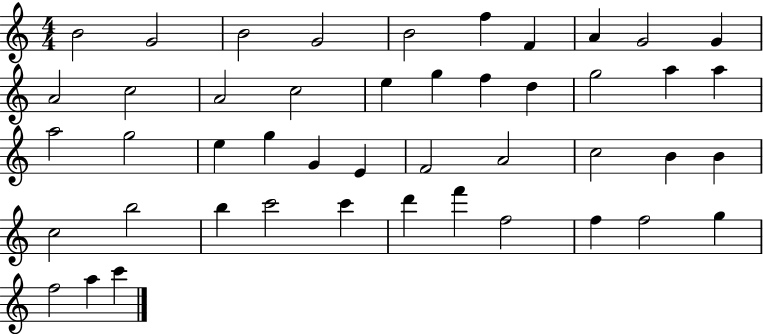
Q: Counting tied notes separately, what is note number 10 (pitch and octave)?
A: G4